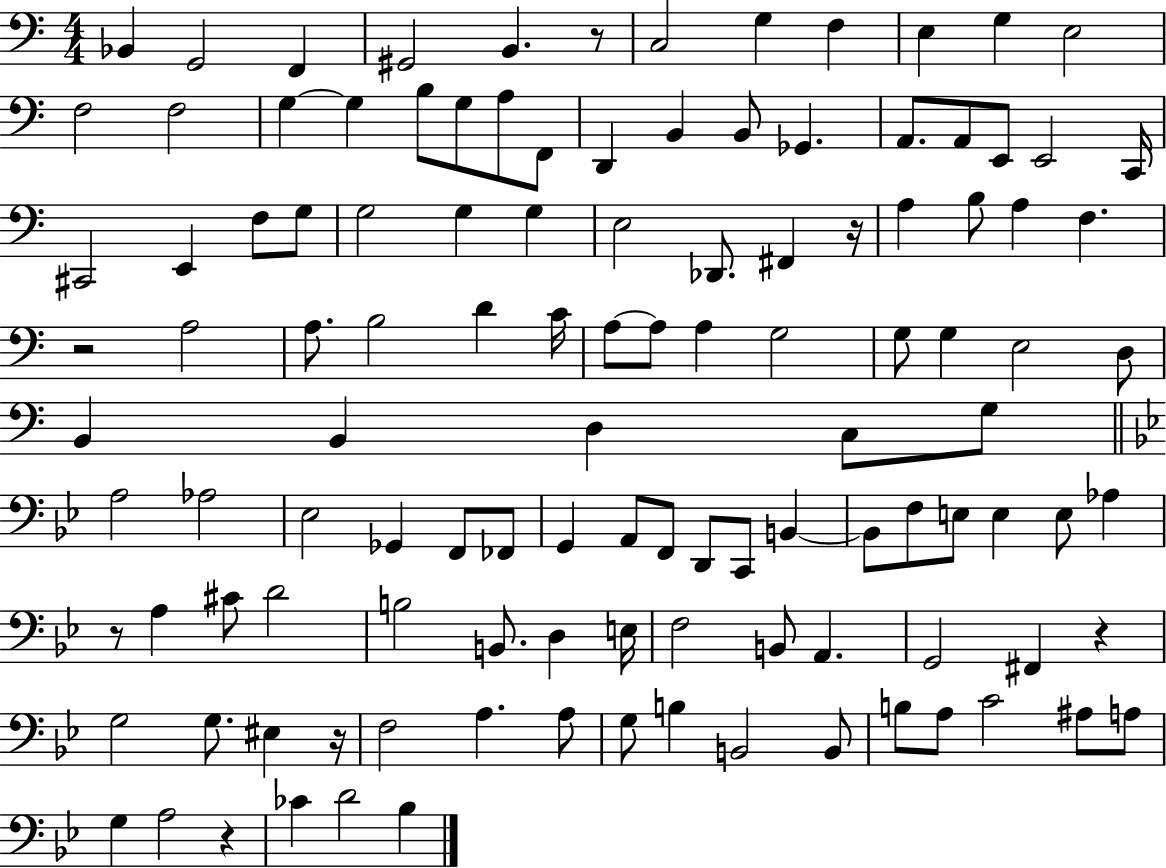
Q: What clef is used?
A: bass